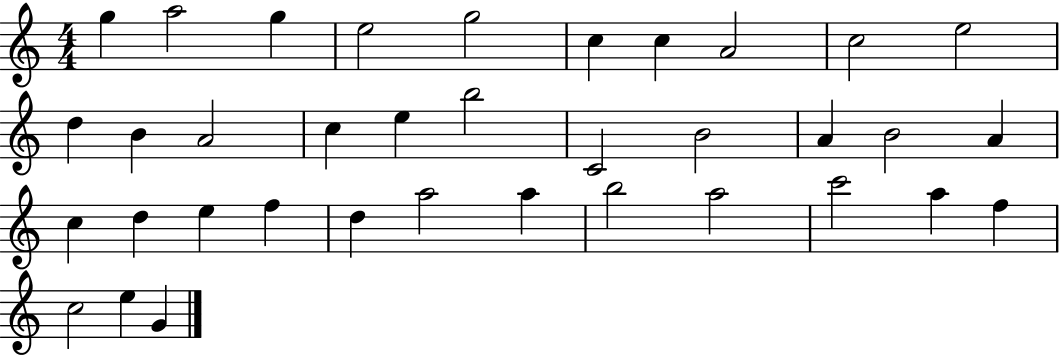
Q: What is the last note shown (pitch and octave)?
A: G4